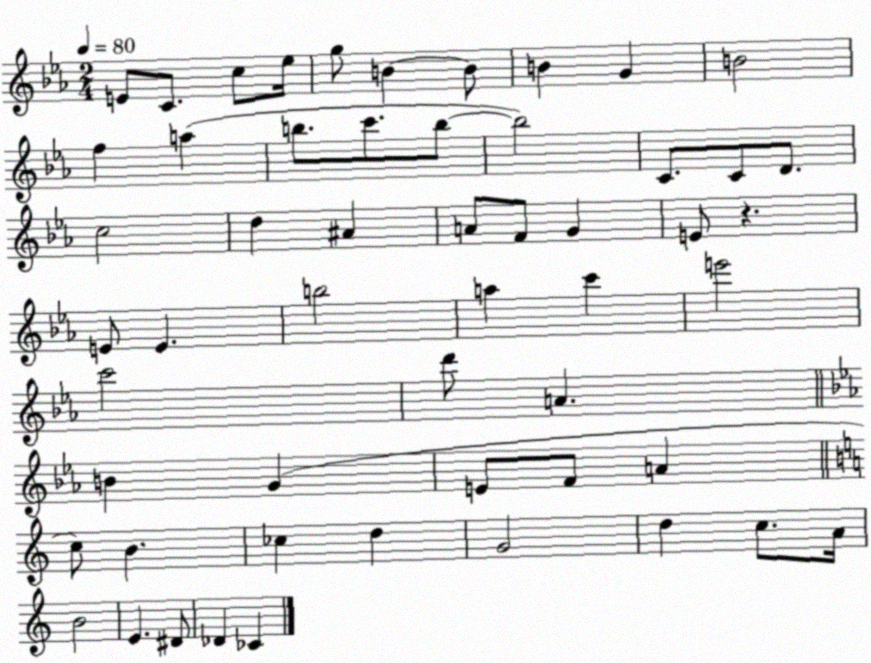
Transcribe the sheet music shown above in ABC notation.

X:1
T:
M:2/4
L:1/8
Q:1/4=80
K:Eb
=E C3/2 c _e/2 | g =B2- =B | =B2 G2 | =B4 |
f2 (=a2 | =b3/2 c'3/2 =b- | =b4) | C3/2 C D3/2 |
c4 | d2 ^A2 | =A F G2 | =E z3 |
=E =E3 | =b4 | =a2 c'2 | =e'4 |
c'4 | d' =A3 ||
K:Eb
=B2 (G2 | =E F =A2 ||
K:C
c) B3 | _c2 d2 | G4 | d2 c3/2 A/2 |
B4 | E3 ^D | _D2 _C2 |]